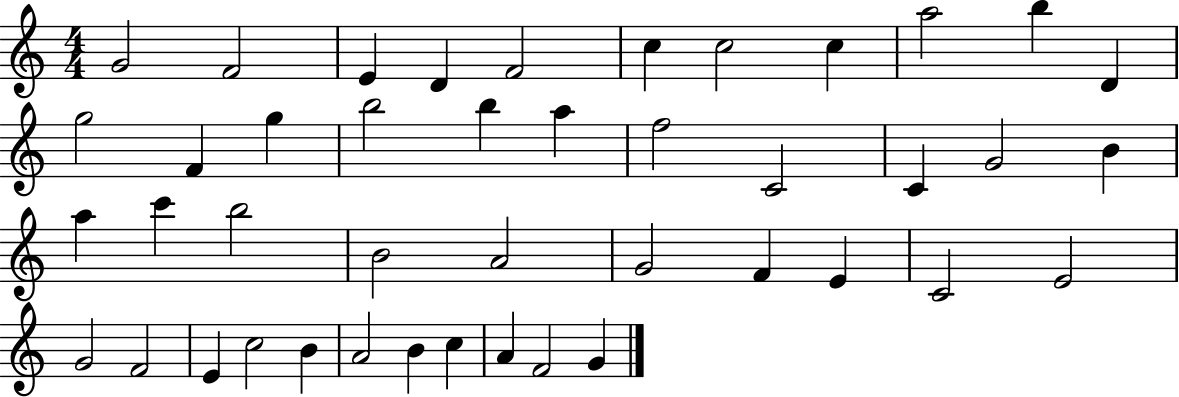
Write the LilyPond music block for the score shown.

{
  \clef treble
  \numericTimeSignature
  \time 4/4
  \key c \major
  g'2 f'2 | e'4 d'4 f'2 | c''4 c''2 c''4 | a''2 b''4 d'4 | \break g''2 f'4 g''4 | b''2 b''4 a''4 | f''2 c'2 | c'4 g'2 b'4 | \break a''4 c'''4 b''2 | b'2 a'2 | g'2 f'4 e'4 | c'2 e'2 | \break g'2 f'2 | e'4 c''2 b'4 | a'2 b'4 c''4 | a'4 f'2 g'4 | \break \bar "|."
}